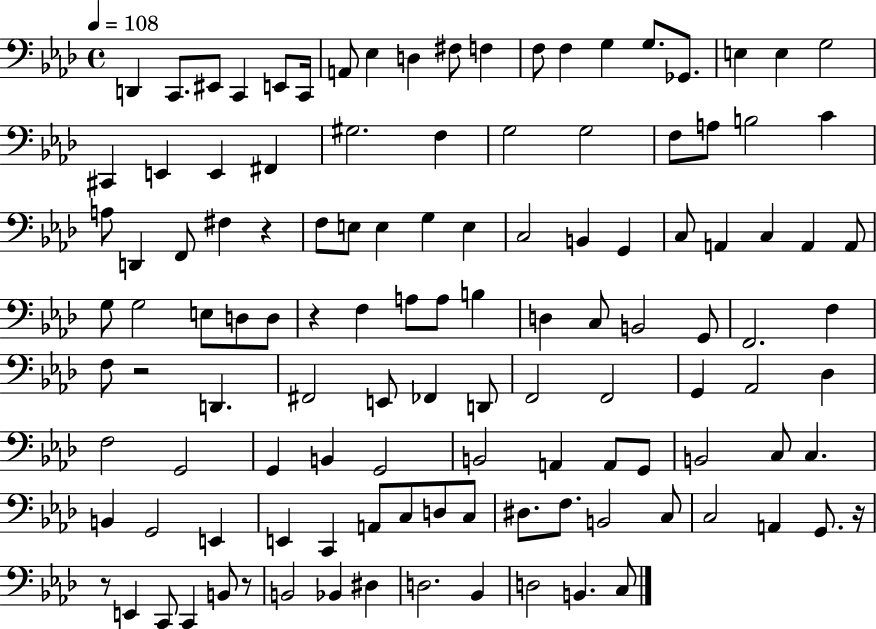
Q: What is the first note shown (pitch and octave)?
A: D2